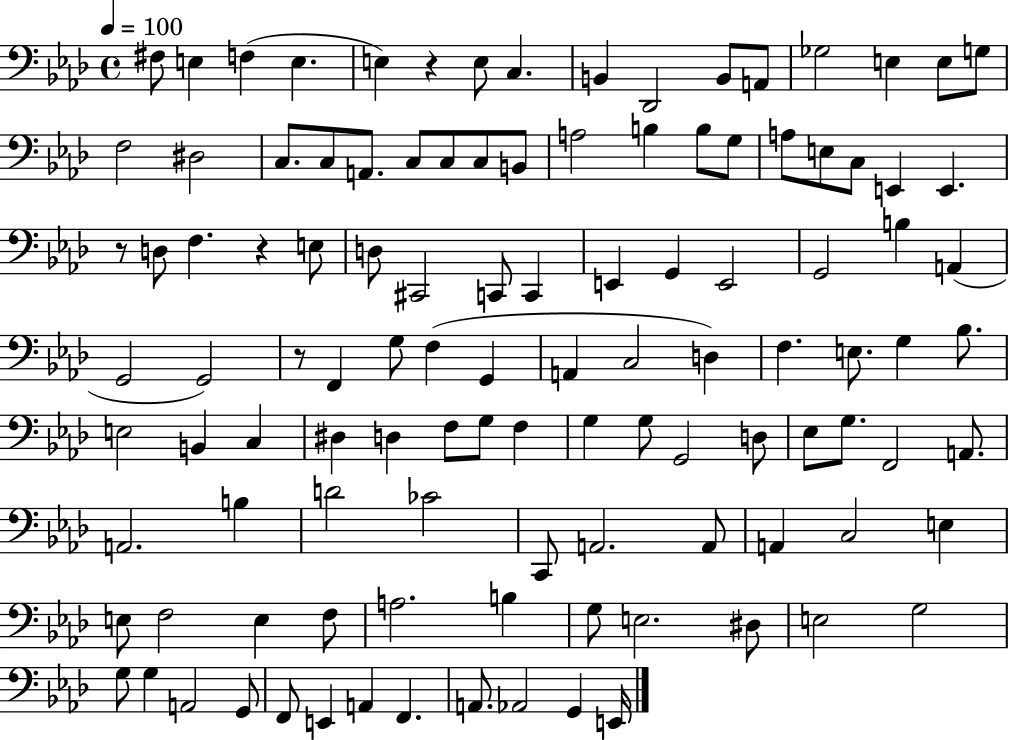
F#3/e E3/q F3/q E3/q. E3/q R/q E3/e C3/q. B2/q Db2/h B2/e A2/e Gb3/h E3/q E3/e G3/e F3/h D#3/h C3/e. C3/e A2/e. C3/e C3/e C3/e B2/e A3/h B3/q B3/e G3/e A3/e E3/e C3/e E2/q E2/q. R/e D3/e F3/q. R/q E3/e D3/e C#2/h C2/e C2/q E2/q G2/q E2/h G2/h B3/q A2/q G2/h G2/h R/e F2/q G3/e F3/q G2/q A2/q C3/h D3/q F3/q. E3/e. G3/q Bb3/e. E3/h B2/q C3/q D#3/q D3/q F3/e G3/e F3/q G3/q G3/e G2/h D3/e Eb3/e G3/e. F2/h A2/e. A2/h. B3/q D4/h Cb4/h C2/e A2/h. A2/e A2/q C3/h E3/q E3/e F3/h E3/q F3/e A3/h. B3/q G3/e E3/h. D#3/e E3/h G3/h G3/e G3/q A2/h G2/e F2/e E2/q A2/q F2/q. A2/e. Ab2/h G2/q E2/s